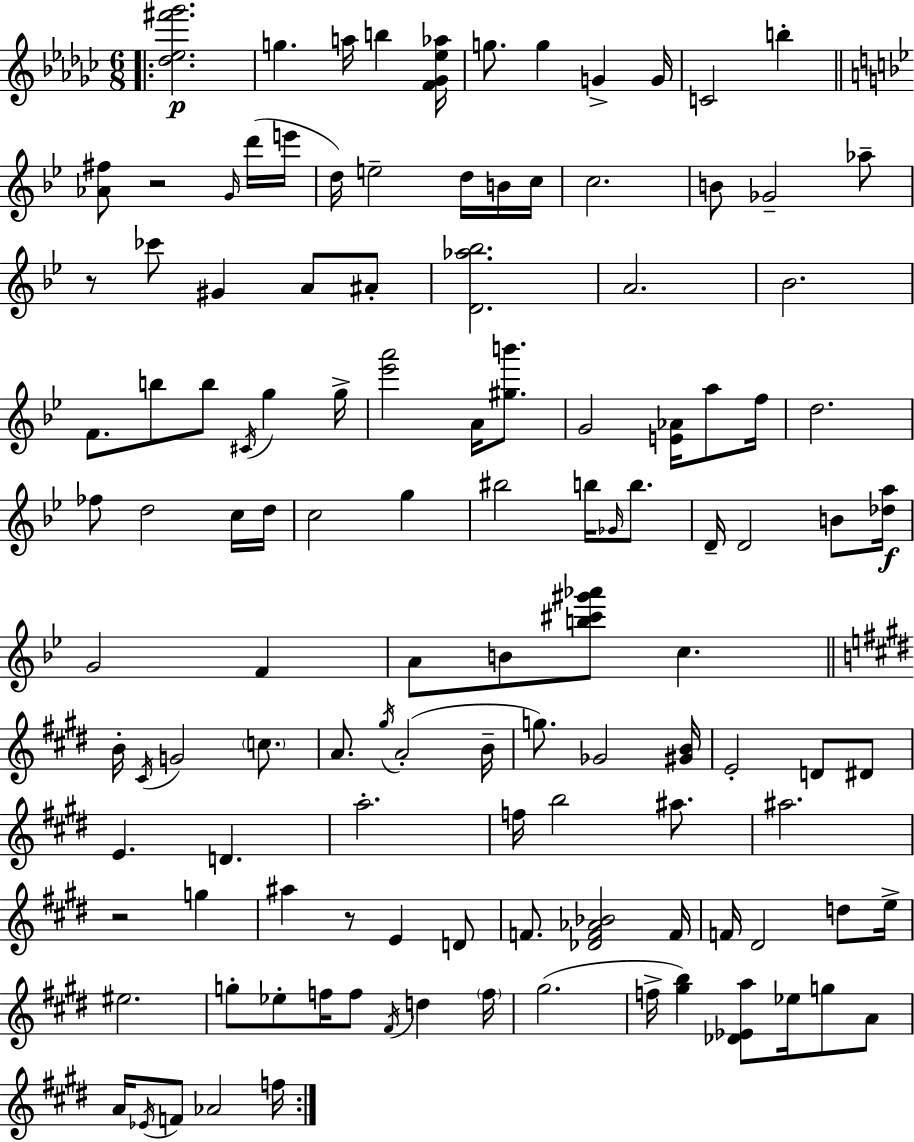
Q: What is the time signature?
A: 6/8